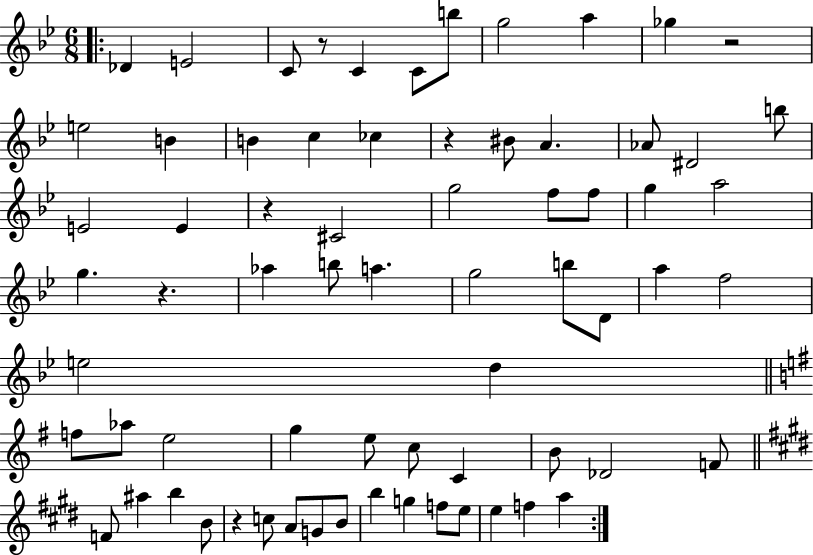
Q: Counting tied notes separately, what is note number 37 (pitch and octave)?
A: E5